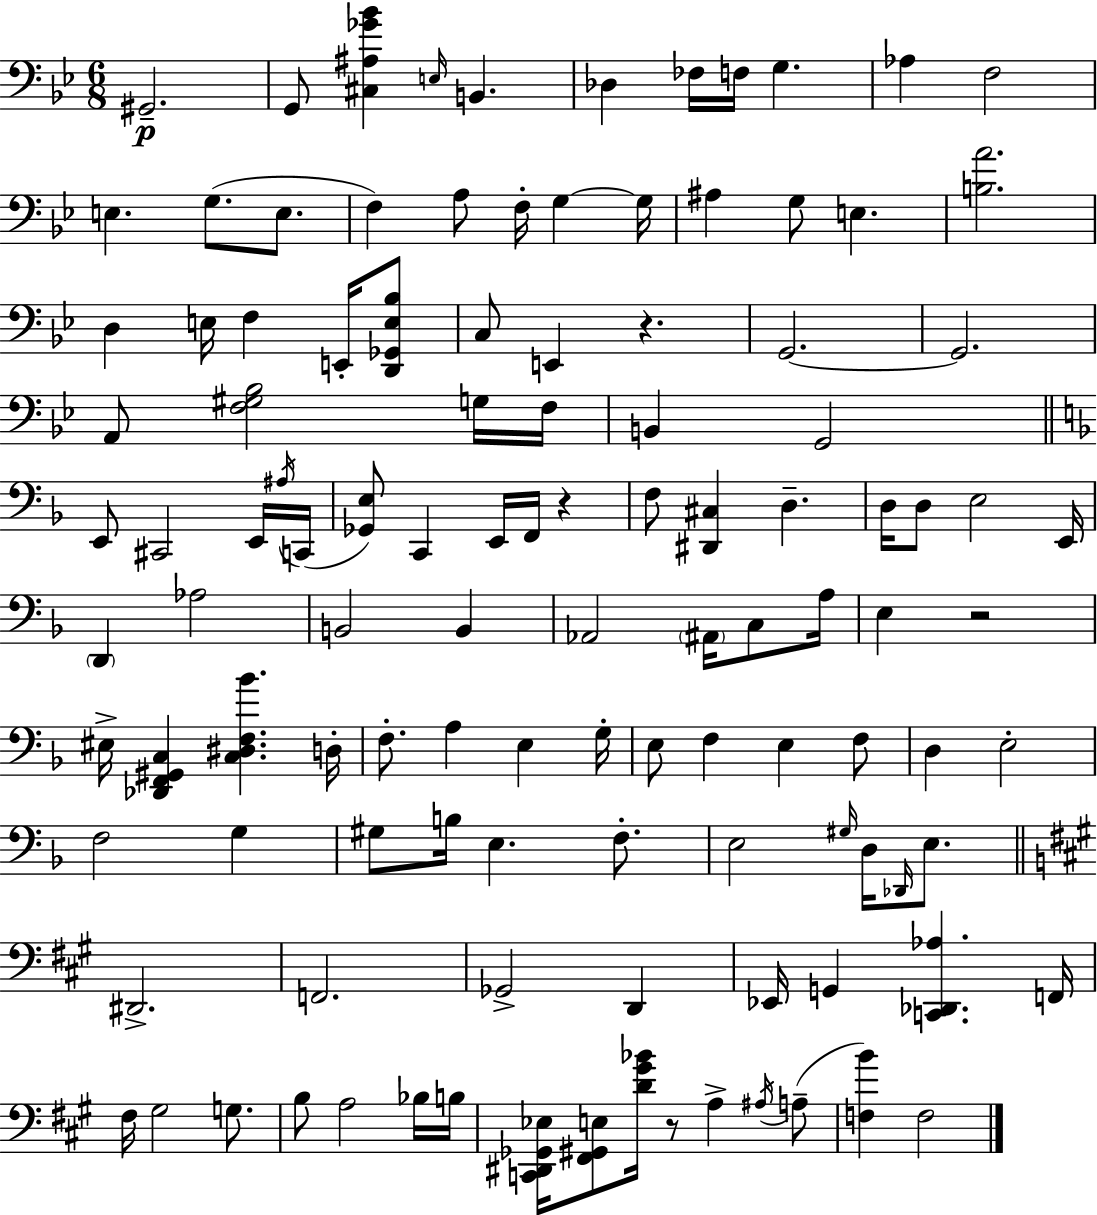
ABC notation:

X:1
T:
M:6/8
L:1/8
K:Bb clef=bass
!p!!tenuto!^G,,6 | G,, [^C,^A,_GB]2 {=E,/2} =B,,3 | _D,2 _F,/2 =F,/2 G,3 | _A,2 F,4 |
=E,3 (G,3/2 =E,3/2 | F,2) A, .F,/2 G,2- G,/2 | ^A,2 G, =E,3 | [=B,A]6 |
D,2 =E,/2 F,2 .=E,,/2 [D,,_G,,=E,B,] | C, =E,,2 z3 | G,,6- | G,,6 |
A,, [F,^G,B,]4 =G,/2 F,/2 | =B,,2 G,,4 ||
K:Dm clef=bass
E,, ^C,,4 E,,/2 {/^A,/2} (=C,,/2 | [_G,,E,]) C,,2 E,,/2 F,,/2 z2 | F, [^D,,^C,]2 !tenuto!=D,3 | D,/2 D, E,4 E,,/2 |
D,,2 _A,4 | =B,,4 =B,,2 | _A,,4 ^A,,/2 C, =A,/2 | E,2 z4 |
!accent!^E,/2 [_D,,F,,^G,,C,]2 [C,^D,F,B]3 .=D,/2 | .F,3/2 A,2 E,2 .G,/2 | E, F,2 E,2 F, | D,2 .E,4 |
F,4 G,2 | ^G, =B,/2 E,3 .F,3/2 | E,4 {^G,/2} D,/2 {_D,,/2} E,3/2 ||
K:A clef=bass
!accent!^D,,6 | =F,,6 | !accent!_G,,4 D,,2 | _E,,/2 =G,,2 [=C,,_D,,_A,]3 =F,,/2 |
F,/2 G,4 =G,3/2 | B, A,4 _B,/2 =B,/2 | [=C,,^D,,_G,,_E,]/2 [F,,^G,,=E,] [=D^G_B]/2 z !accent!A,2 {/^A,/2} (!tenuto!=A, | [=F,B]2) =F,4 |]